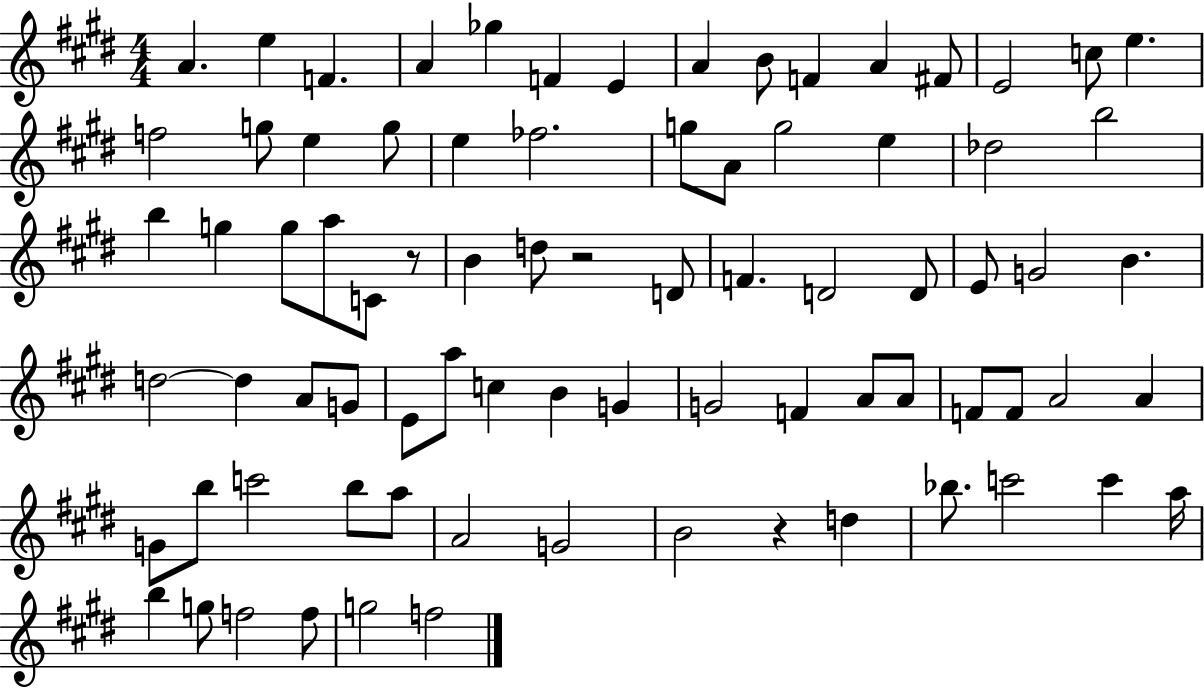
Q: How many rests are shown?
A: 3